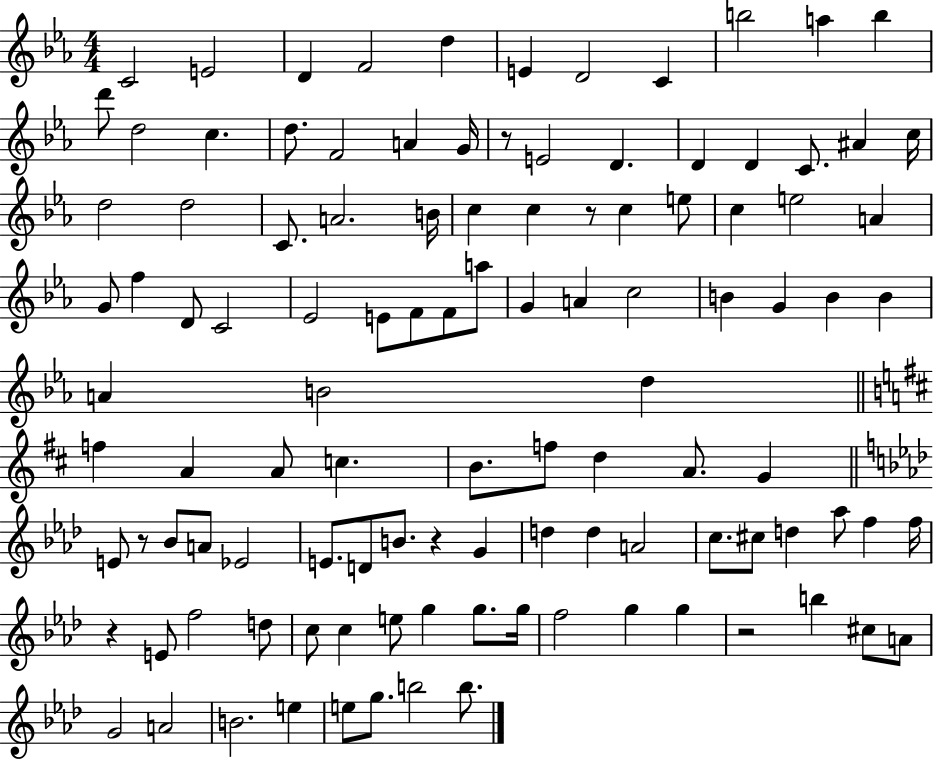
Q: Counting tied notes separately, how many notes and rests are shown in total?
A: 111